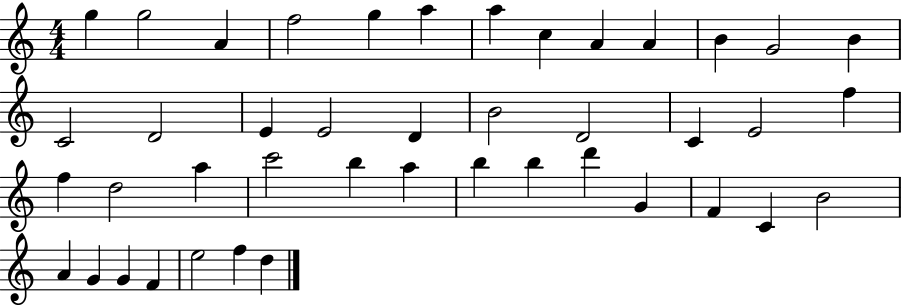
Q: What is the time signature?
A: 4/4